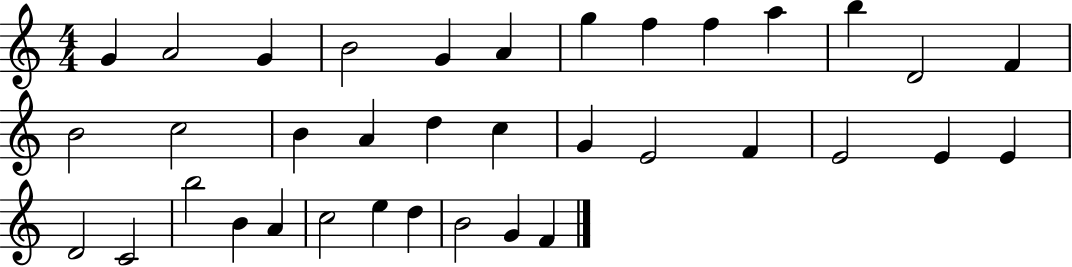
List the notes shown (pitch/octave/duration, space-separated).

G4/q A4/h G4/q B4/h G4/q A4/q G5/q F5/q F5/q A5/q B5/q D4/h F4/q B4/h C5/h B4/q A4/q D5/q C5/q G4/q E4/h F4/q E4/h E4/q E4/q D4/h C4/h B5/h B4/q A4/q C5/h E5/q D5/q B4/h G4/q F4/q